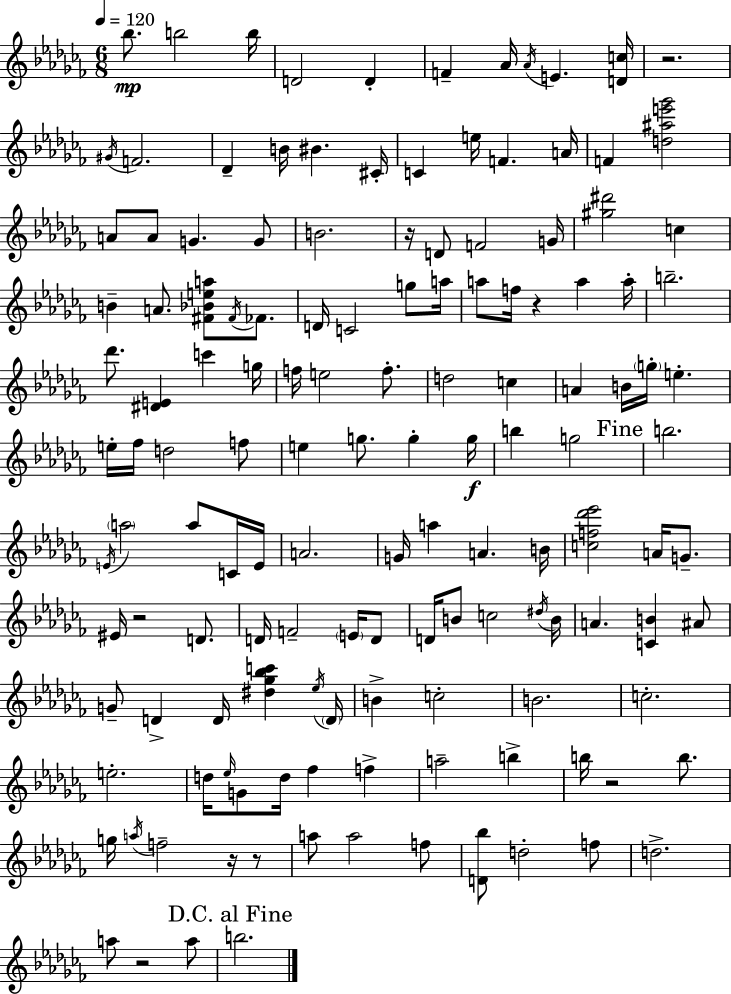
X:1
T:
M:6/8
L:1/8
Q:1/4=120
K:Abm
!mp!b3/2 =b4 =b/2 | =D4 .=D2 | !tenuto!=F2 A/2 {/A/2} =E3 [=D=c]/2 | z6 |
{/^G/2} =F6 | !tenuto!D2 =B/2 ^B3 .^C/2 | =C2 =e/2 =F3 =A/2 | =F2 [=d^a=e'g']4 |
=A =A =G3 =G | =B6 | z/2 =D =F4 =G/2 | [^g^d']4 =c2 |
!tenuto!=B2 =A3/2 [^F_B=e=a] {/^F/2} _F3/2 | =D/2 =C4 =g =a/2 | =a =f/2 z2 =a2 .=a/2 | !tenuto!=b6 |
d'3/2 [^D=E]2 =c'2 =g/2 | =f/2 =e4 .=f3/2 | =d4 =c2 | =A2 =B/2 .=g/2 .=e3 |
.=e/2 f/2 =d4 =f | =e2 =g3/2 .=g2 !f!=g/2 | =b2 =g4 "^Fine"| =b6 |
{/=E/2} =a4 =a =C/2 =E/2 | =A6 | =G/2 =a2 =A3 =B/2 | [=c=fd'e']4 =A/2 !tenuto!=G3/2 |
^E/2 z4 =D3/2 | =D/2 !tenuto!=F4 =E/2 =D | =D/2 =B =c4 {/^d/2} =B/2 | =A3 [=C=B]2 ^A |
!tenuto!=G !accent!=D2 =D/2 [^d_gb=c']2 {/e/2} =D/2 | !accent!=B2 .=c4 | =B6 | .=c6 |
.=e6 | =d/2 {e/2} =G =d/2 f2 !accent!=f2 | !tenuto!=a4 !accent!=b2 | =b/2 z4 =b3/2 |
=g/2 {/=a/2} !tenuto!=f4 z/2 z | =a =a4 =f | [=Db] .=d4 =f | !accent!=d6 |
=a z4 =a | =b6 "^D.C. al Fine"|]